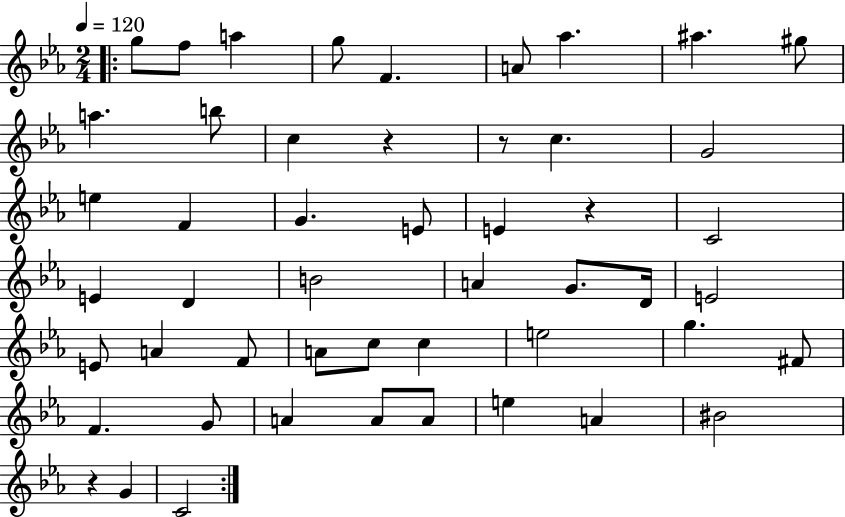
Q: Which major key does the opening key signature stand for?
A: Eb major